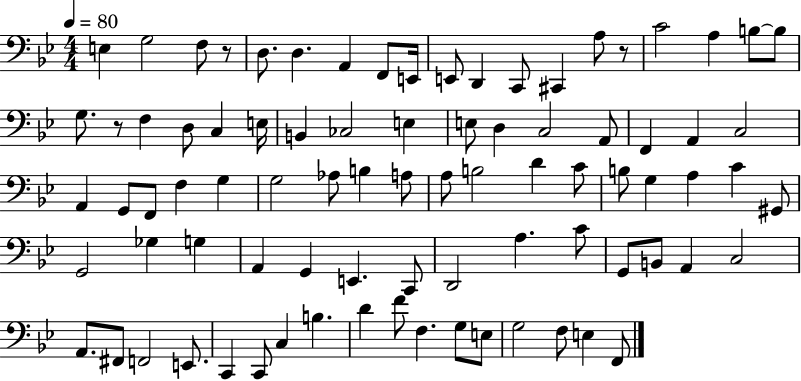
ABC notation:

X:1
T:
M:4/4
L:1/8
Q:1/4=80
K:Bb clef=bass
=E,2 G,4 F, z | D,3/2 D,3 A,,2 F,, =E,,/2 | =E,, D,,2 C,, ^C,,2 A, z | C4 A,2 =B,- =B, |
G,3/2 z F,2 D, C,2 =E,/2 | =B,,2 _C,4 =E,2 | =E, D,2 C,4 A,, | F,,2 A,,2 C,4 |
A,,2 G,, F,, F,2 G,2 | G,4 _A, =B,2 =A, | A, =B,4 D2 C | =B, G,2 A,2 C2 ^G,, |
G,,4 _G,2 =G,2 | A,,2 G,,2 =E,,3 C,, | D,,4 A,3 C | G,, =B,, A,,2 C,4 |
A,,3/2 ^F,, =F,,4 =E,,3/2 | C,,2 C,, C,2 =B,3 | D2 F F,3 G, =E, | G,4 F, =E,2 F,, |]